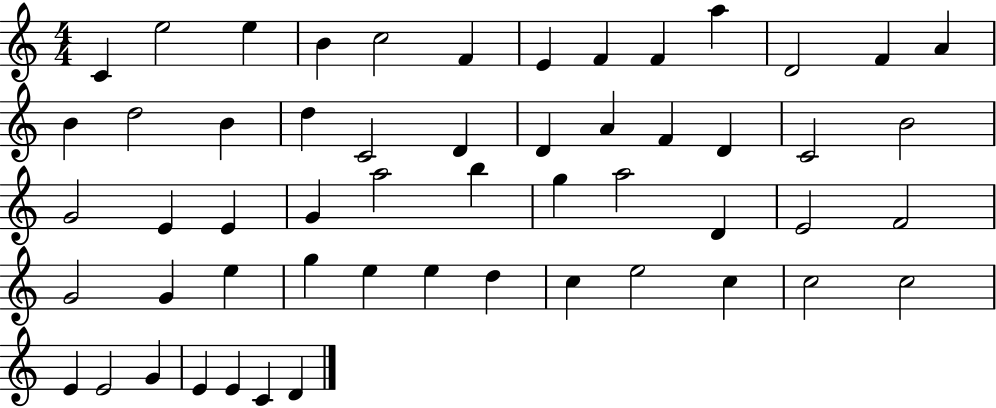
C4/q E5/h E5/q B4/q C5/h F4/q E4/q F4/q F4/q A5/q D4/h F4/q A4/q B4/q D5/h B4/q D5/q C4/h D4/q D4/q A4/q F4/q D4/q C4/h B4/h G4/h E4/q E4/q G4/q A5/h B5/q G5/q A5/h D4/q E4/h F4/h G4/h G4/q E5/q G5/q E5/q E5/q D5/q C5/q E5/h C5/q C5/h C5/h E4/q E4/h G4/q E4/q E4/q C4/q D4/q